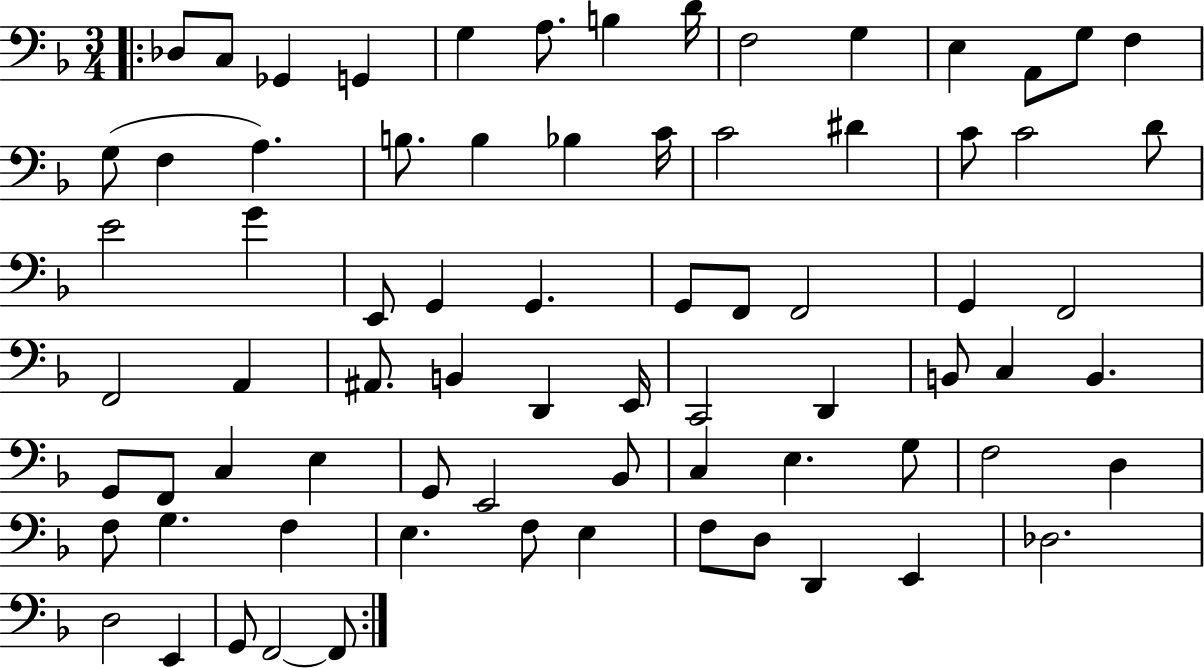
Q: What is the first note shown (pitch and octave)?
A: Db3